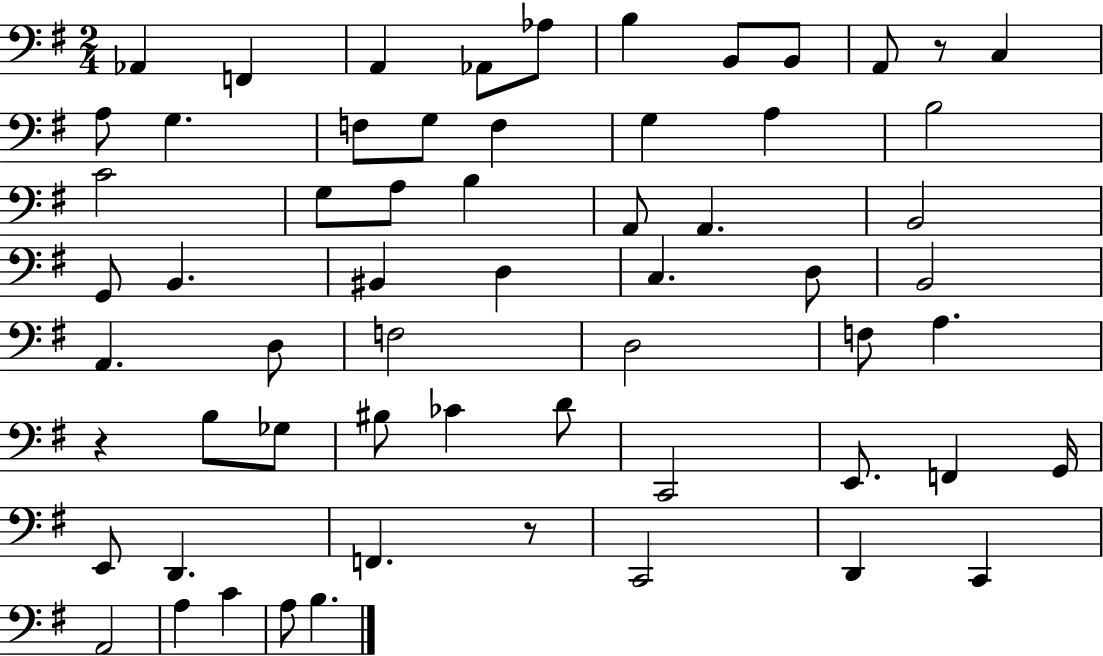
Ab2/q F2/q A2/q Ab2/e Ab3/e B3/q B2/e B2/e A2/e R/e C3/q A3/e G3/q. F3/e G3/e F3/q G3/q A3/q B3/h C4/h G3/e A3/e B3/q A2/e A2/q. B2/h G2/e B2/q. B#2/q D3/q C3/q. D3/e B2/h A2/q. D3/e F3/h D3/h F3/e A3/q. R/q B3/e Gb3/e B#3/e Cb4/q D4/e C2/h E2/e. F2/q G2/s E2/e D2/q. F2/q. R/e C2/h D2/q C2/q A2/h A3/q C4/q A3/e B3/q.